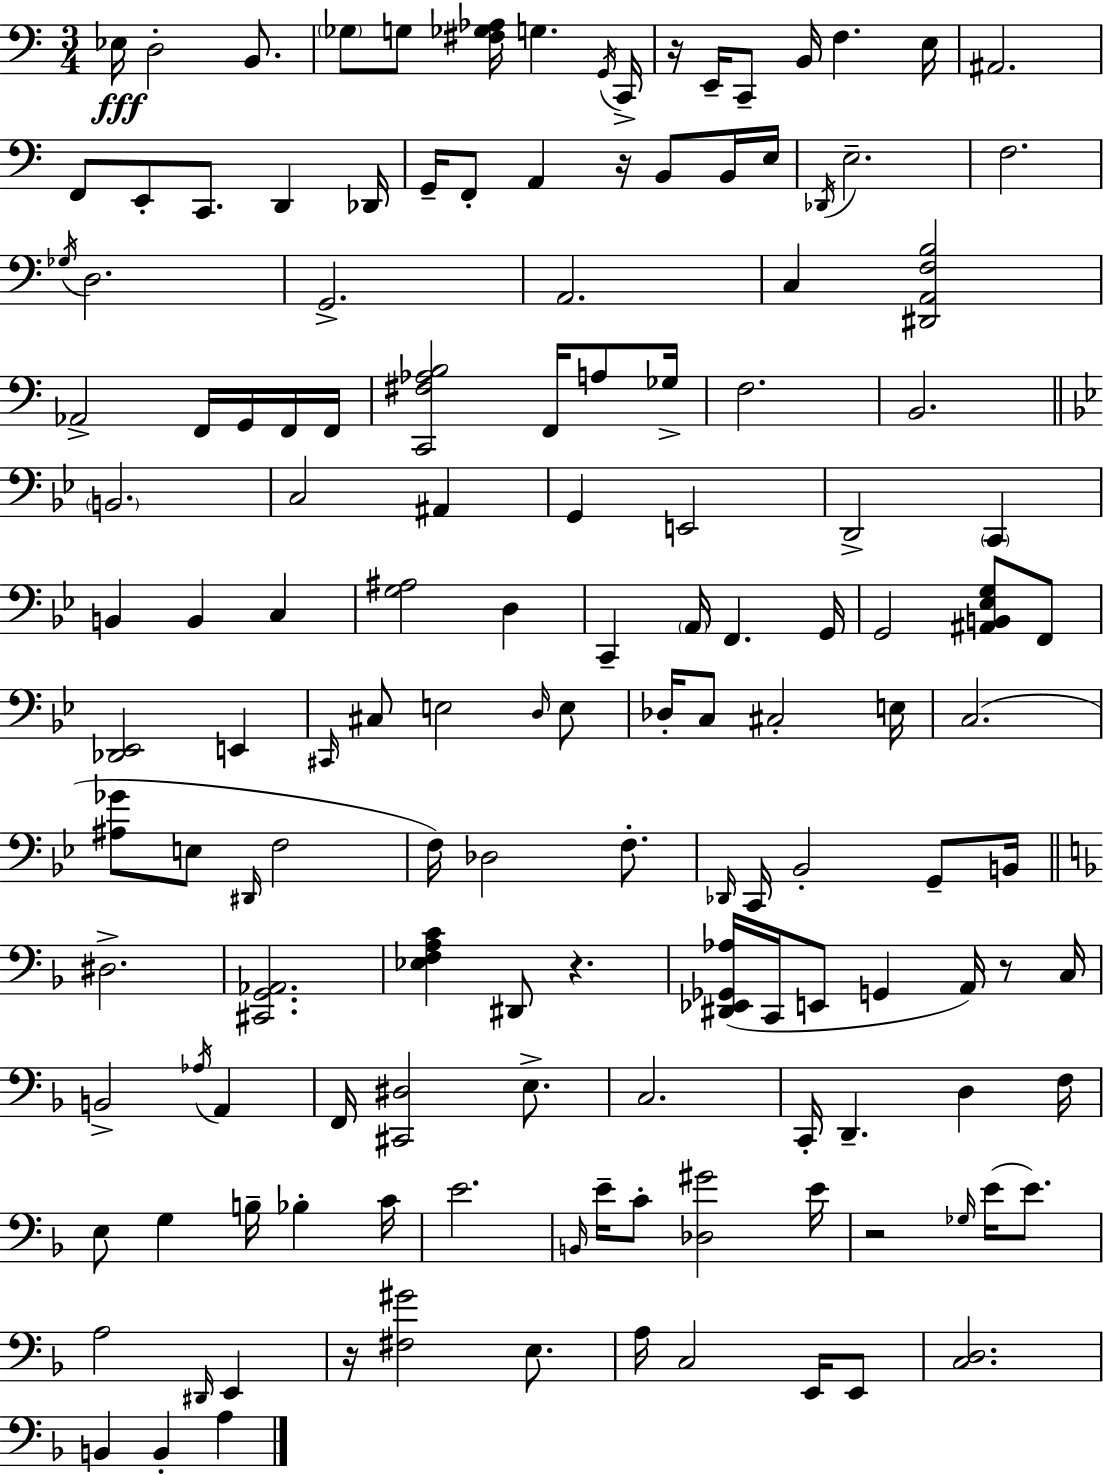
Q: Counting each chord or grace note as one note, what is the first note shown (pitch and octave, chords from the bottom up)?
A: Eb3